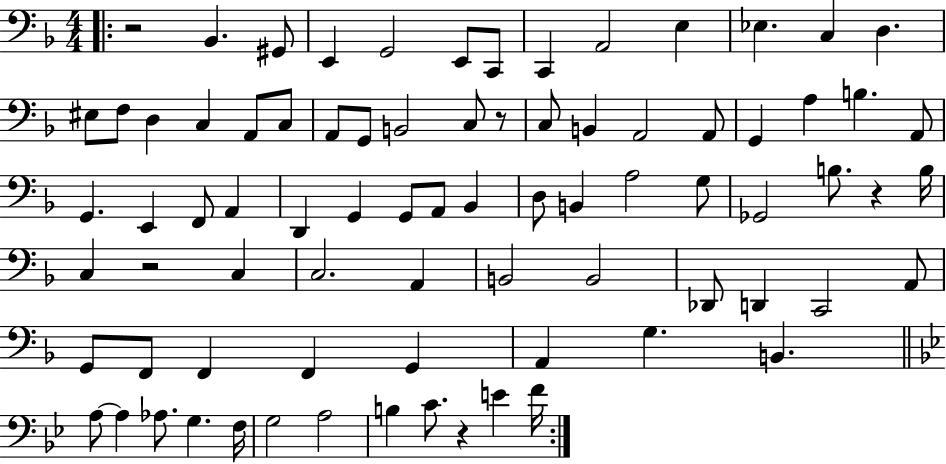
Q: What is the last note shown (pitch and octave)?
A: F4